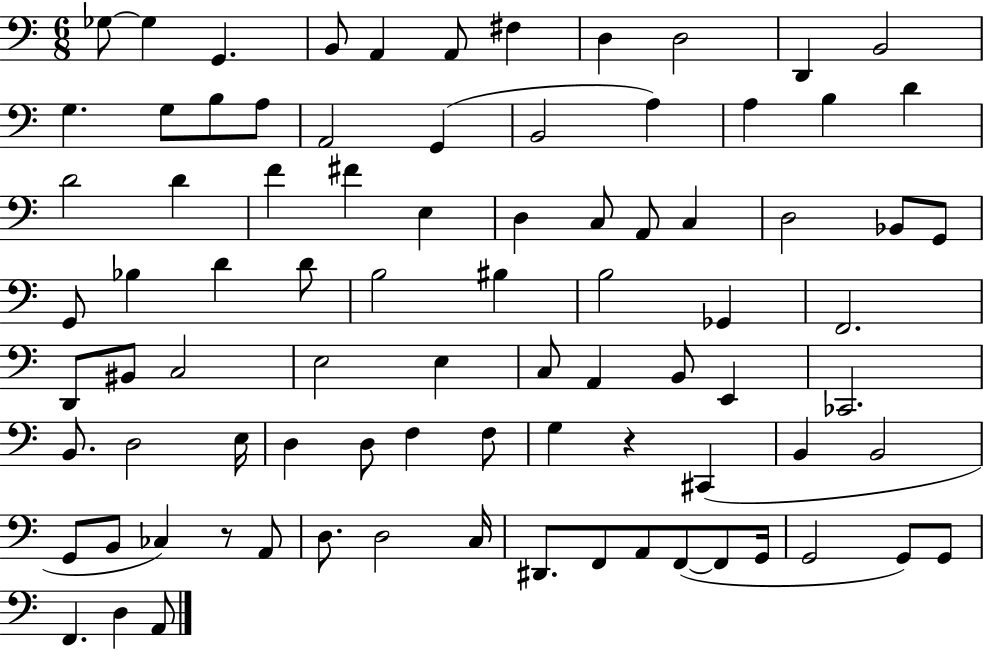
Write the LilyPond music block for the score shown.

{
  \clef bass
  \numericTimeSignature
  \time 6/8
  \key c \major
  ges8~ ges4 g,4. | b,8 a,4 a,8 fis4 | d4 d2 | d,4 b,2 | \break g4. g8 b8 a8 | a,2 g,4( | b,2 a4) | a4 b4 d'4 | \break d'2 d'4 | f'4 fis'4 e4 | d4 c8 a,8 c4 | d2 bes,8 g,8 | \break g,8 bes4 d'4 d'8 | b2 bis4 | b2 ges,4 | f,2. | \break d,8 bis,8 c2 | e2 e4 | c8 a,4 b,8 e,4 | ces,2. | \break b,8. d2 e16 | d4 d8 f4 f8 | g4 r4 cis,4( | b,4 b,2 | \break g,8 b,8 ces4) r8 a,8 | d8. d2 c16 | dis,8. f,8 a,8 f,8~( f,8 g,16 | g,2 g,8) g,8 | \break f,4. d4 a,8 | \bar "|."
}